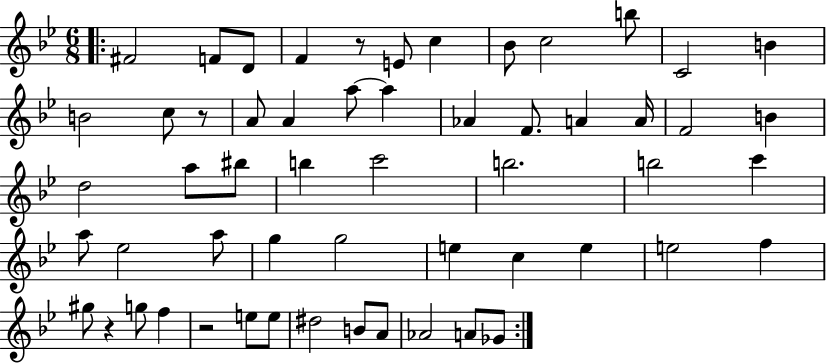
{
  \clef treble
  \numericTimeSignature
  \time 6/8
  \key bes \major
  \repeat volta 2 { \bar ".|:" fis'2 f'8 d'8 | f'4 r8 e'8 c''4 | bes'8 c''2 b''8 | c'2 b'4 | \break b'2 c''8 r8 | a'8 a'4 a''8~ a''4 | aes'4 f'8. a'4 a'16 | f'2 b'4 | \break d''2 a''8 bis''8 | b''4 c'''2 | b''2. | b''2 c'''4 | \break a''8 ees''2 a''8 | g''4 g''2 | e''4 c''4 e''4 | e''2 f''4 | \break gis''8 r4 g''8 f''4 | r2 e''8 e''8 | dis''2 b'8 a'8 | aes'2 a'8 ges'8 | \break }
}